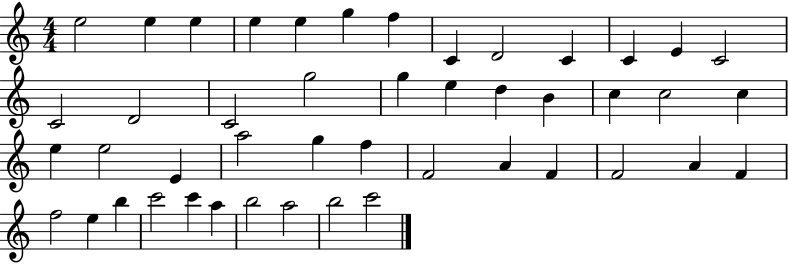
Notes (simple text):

E5/h E5/q E5/q E5/q E5/q G5/q F5/q C4/q D4/h C4/q C4/q E4/q C4/h C4/h D4/h C4/h G5/h G5/q E5/q D5/q B4/q C5/q C5/h C5/q E5/q E5/h E4/q A5/h G5/q F5/q F4/h A4/q F4/q F4/h A4/q F4/q F5/h E5/q B5/q C6/h C6/q A5/q B5/h A5/h B5/h C6/h